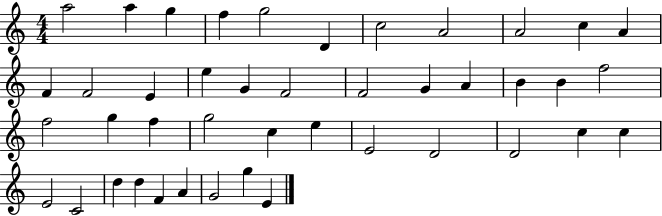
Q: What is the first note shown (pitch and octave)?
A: A5